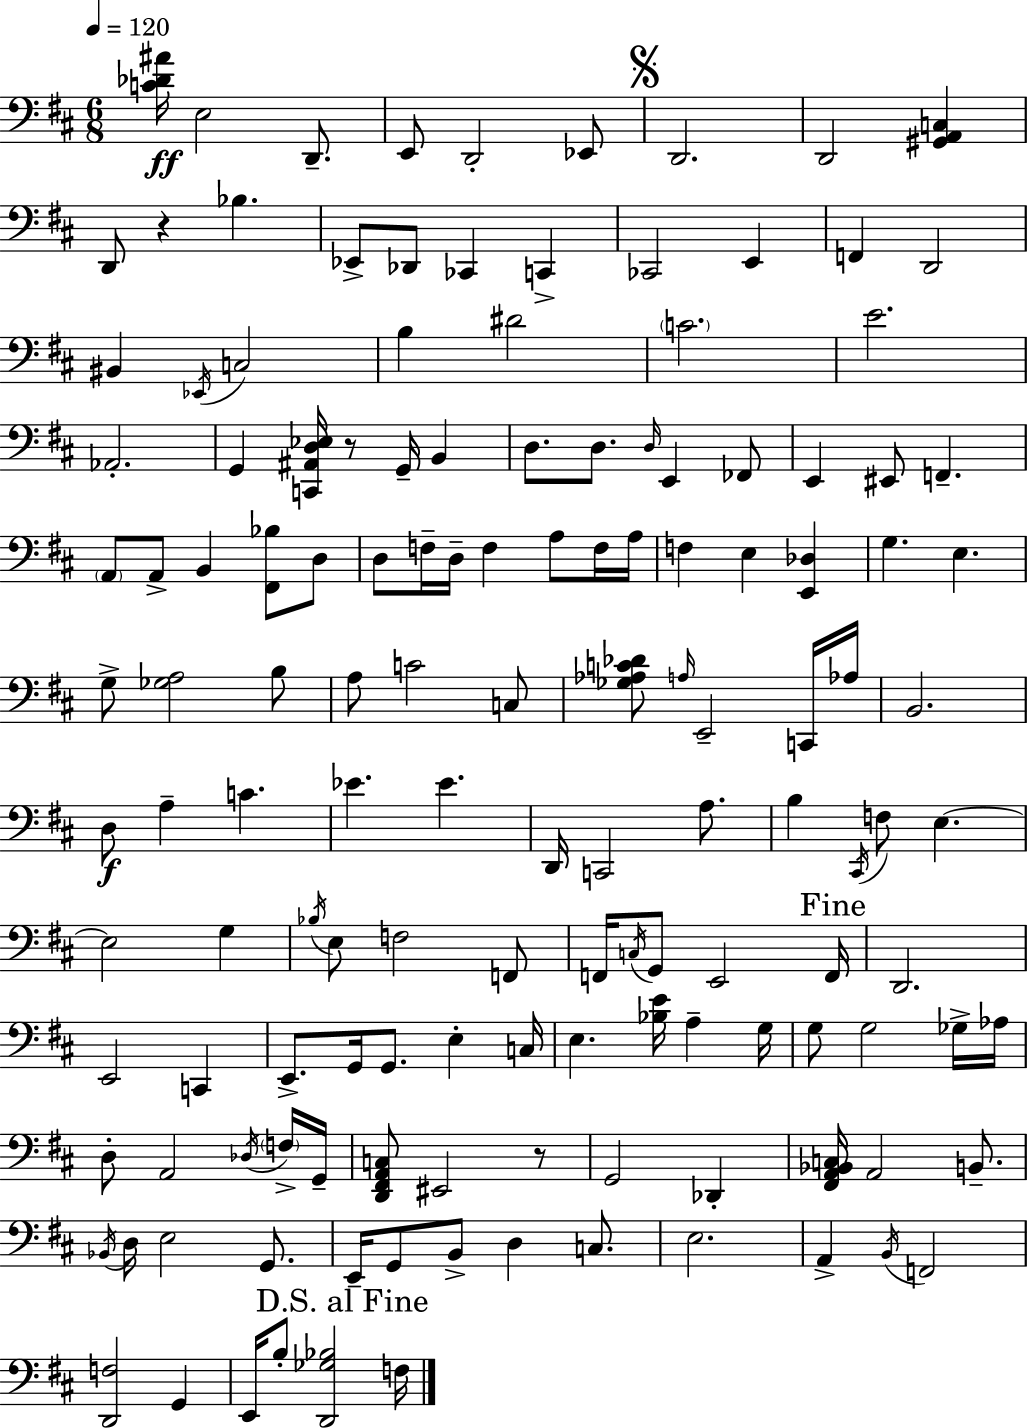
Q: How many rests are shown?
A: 3